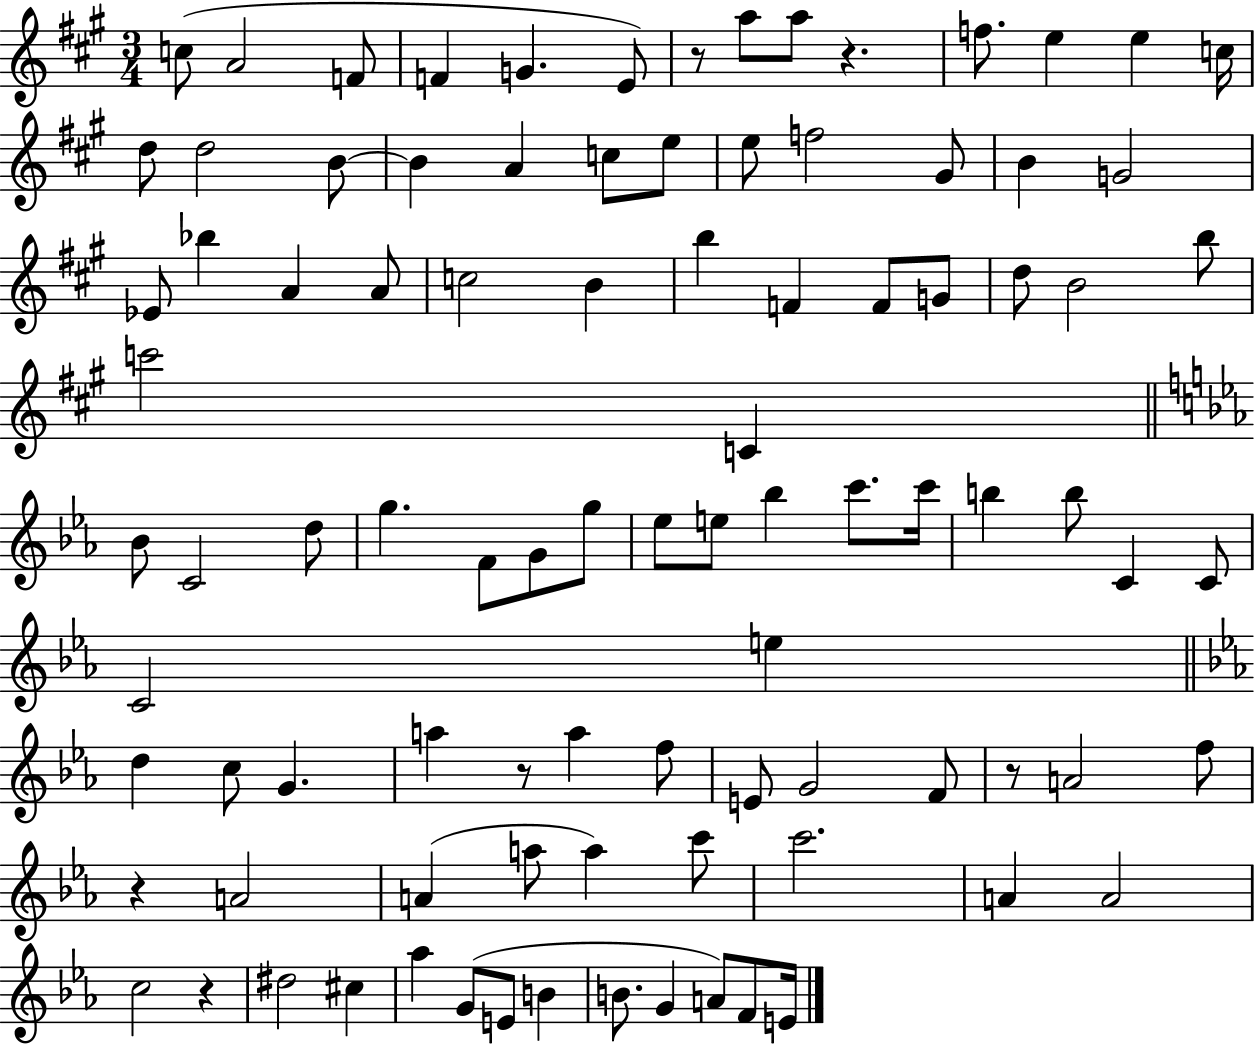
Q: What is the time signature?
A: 3/4